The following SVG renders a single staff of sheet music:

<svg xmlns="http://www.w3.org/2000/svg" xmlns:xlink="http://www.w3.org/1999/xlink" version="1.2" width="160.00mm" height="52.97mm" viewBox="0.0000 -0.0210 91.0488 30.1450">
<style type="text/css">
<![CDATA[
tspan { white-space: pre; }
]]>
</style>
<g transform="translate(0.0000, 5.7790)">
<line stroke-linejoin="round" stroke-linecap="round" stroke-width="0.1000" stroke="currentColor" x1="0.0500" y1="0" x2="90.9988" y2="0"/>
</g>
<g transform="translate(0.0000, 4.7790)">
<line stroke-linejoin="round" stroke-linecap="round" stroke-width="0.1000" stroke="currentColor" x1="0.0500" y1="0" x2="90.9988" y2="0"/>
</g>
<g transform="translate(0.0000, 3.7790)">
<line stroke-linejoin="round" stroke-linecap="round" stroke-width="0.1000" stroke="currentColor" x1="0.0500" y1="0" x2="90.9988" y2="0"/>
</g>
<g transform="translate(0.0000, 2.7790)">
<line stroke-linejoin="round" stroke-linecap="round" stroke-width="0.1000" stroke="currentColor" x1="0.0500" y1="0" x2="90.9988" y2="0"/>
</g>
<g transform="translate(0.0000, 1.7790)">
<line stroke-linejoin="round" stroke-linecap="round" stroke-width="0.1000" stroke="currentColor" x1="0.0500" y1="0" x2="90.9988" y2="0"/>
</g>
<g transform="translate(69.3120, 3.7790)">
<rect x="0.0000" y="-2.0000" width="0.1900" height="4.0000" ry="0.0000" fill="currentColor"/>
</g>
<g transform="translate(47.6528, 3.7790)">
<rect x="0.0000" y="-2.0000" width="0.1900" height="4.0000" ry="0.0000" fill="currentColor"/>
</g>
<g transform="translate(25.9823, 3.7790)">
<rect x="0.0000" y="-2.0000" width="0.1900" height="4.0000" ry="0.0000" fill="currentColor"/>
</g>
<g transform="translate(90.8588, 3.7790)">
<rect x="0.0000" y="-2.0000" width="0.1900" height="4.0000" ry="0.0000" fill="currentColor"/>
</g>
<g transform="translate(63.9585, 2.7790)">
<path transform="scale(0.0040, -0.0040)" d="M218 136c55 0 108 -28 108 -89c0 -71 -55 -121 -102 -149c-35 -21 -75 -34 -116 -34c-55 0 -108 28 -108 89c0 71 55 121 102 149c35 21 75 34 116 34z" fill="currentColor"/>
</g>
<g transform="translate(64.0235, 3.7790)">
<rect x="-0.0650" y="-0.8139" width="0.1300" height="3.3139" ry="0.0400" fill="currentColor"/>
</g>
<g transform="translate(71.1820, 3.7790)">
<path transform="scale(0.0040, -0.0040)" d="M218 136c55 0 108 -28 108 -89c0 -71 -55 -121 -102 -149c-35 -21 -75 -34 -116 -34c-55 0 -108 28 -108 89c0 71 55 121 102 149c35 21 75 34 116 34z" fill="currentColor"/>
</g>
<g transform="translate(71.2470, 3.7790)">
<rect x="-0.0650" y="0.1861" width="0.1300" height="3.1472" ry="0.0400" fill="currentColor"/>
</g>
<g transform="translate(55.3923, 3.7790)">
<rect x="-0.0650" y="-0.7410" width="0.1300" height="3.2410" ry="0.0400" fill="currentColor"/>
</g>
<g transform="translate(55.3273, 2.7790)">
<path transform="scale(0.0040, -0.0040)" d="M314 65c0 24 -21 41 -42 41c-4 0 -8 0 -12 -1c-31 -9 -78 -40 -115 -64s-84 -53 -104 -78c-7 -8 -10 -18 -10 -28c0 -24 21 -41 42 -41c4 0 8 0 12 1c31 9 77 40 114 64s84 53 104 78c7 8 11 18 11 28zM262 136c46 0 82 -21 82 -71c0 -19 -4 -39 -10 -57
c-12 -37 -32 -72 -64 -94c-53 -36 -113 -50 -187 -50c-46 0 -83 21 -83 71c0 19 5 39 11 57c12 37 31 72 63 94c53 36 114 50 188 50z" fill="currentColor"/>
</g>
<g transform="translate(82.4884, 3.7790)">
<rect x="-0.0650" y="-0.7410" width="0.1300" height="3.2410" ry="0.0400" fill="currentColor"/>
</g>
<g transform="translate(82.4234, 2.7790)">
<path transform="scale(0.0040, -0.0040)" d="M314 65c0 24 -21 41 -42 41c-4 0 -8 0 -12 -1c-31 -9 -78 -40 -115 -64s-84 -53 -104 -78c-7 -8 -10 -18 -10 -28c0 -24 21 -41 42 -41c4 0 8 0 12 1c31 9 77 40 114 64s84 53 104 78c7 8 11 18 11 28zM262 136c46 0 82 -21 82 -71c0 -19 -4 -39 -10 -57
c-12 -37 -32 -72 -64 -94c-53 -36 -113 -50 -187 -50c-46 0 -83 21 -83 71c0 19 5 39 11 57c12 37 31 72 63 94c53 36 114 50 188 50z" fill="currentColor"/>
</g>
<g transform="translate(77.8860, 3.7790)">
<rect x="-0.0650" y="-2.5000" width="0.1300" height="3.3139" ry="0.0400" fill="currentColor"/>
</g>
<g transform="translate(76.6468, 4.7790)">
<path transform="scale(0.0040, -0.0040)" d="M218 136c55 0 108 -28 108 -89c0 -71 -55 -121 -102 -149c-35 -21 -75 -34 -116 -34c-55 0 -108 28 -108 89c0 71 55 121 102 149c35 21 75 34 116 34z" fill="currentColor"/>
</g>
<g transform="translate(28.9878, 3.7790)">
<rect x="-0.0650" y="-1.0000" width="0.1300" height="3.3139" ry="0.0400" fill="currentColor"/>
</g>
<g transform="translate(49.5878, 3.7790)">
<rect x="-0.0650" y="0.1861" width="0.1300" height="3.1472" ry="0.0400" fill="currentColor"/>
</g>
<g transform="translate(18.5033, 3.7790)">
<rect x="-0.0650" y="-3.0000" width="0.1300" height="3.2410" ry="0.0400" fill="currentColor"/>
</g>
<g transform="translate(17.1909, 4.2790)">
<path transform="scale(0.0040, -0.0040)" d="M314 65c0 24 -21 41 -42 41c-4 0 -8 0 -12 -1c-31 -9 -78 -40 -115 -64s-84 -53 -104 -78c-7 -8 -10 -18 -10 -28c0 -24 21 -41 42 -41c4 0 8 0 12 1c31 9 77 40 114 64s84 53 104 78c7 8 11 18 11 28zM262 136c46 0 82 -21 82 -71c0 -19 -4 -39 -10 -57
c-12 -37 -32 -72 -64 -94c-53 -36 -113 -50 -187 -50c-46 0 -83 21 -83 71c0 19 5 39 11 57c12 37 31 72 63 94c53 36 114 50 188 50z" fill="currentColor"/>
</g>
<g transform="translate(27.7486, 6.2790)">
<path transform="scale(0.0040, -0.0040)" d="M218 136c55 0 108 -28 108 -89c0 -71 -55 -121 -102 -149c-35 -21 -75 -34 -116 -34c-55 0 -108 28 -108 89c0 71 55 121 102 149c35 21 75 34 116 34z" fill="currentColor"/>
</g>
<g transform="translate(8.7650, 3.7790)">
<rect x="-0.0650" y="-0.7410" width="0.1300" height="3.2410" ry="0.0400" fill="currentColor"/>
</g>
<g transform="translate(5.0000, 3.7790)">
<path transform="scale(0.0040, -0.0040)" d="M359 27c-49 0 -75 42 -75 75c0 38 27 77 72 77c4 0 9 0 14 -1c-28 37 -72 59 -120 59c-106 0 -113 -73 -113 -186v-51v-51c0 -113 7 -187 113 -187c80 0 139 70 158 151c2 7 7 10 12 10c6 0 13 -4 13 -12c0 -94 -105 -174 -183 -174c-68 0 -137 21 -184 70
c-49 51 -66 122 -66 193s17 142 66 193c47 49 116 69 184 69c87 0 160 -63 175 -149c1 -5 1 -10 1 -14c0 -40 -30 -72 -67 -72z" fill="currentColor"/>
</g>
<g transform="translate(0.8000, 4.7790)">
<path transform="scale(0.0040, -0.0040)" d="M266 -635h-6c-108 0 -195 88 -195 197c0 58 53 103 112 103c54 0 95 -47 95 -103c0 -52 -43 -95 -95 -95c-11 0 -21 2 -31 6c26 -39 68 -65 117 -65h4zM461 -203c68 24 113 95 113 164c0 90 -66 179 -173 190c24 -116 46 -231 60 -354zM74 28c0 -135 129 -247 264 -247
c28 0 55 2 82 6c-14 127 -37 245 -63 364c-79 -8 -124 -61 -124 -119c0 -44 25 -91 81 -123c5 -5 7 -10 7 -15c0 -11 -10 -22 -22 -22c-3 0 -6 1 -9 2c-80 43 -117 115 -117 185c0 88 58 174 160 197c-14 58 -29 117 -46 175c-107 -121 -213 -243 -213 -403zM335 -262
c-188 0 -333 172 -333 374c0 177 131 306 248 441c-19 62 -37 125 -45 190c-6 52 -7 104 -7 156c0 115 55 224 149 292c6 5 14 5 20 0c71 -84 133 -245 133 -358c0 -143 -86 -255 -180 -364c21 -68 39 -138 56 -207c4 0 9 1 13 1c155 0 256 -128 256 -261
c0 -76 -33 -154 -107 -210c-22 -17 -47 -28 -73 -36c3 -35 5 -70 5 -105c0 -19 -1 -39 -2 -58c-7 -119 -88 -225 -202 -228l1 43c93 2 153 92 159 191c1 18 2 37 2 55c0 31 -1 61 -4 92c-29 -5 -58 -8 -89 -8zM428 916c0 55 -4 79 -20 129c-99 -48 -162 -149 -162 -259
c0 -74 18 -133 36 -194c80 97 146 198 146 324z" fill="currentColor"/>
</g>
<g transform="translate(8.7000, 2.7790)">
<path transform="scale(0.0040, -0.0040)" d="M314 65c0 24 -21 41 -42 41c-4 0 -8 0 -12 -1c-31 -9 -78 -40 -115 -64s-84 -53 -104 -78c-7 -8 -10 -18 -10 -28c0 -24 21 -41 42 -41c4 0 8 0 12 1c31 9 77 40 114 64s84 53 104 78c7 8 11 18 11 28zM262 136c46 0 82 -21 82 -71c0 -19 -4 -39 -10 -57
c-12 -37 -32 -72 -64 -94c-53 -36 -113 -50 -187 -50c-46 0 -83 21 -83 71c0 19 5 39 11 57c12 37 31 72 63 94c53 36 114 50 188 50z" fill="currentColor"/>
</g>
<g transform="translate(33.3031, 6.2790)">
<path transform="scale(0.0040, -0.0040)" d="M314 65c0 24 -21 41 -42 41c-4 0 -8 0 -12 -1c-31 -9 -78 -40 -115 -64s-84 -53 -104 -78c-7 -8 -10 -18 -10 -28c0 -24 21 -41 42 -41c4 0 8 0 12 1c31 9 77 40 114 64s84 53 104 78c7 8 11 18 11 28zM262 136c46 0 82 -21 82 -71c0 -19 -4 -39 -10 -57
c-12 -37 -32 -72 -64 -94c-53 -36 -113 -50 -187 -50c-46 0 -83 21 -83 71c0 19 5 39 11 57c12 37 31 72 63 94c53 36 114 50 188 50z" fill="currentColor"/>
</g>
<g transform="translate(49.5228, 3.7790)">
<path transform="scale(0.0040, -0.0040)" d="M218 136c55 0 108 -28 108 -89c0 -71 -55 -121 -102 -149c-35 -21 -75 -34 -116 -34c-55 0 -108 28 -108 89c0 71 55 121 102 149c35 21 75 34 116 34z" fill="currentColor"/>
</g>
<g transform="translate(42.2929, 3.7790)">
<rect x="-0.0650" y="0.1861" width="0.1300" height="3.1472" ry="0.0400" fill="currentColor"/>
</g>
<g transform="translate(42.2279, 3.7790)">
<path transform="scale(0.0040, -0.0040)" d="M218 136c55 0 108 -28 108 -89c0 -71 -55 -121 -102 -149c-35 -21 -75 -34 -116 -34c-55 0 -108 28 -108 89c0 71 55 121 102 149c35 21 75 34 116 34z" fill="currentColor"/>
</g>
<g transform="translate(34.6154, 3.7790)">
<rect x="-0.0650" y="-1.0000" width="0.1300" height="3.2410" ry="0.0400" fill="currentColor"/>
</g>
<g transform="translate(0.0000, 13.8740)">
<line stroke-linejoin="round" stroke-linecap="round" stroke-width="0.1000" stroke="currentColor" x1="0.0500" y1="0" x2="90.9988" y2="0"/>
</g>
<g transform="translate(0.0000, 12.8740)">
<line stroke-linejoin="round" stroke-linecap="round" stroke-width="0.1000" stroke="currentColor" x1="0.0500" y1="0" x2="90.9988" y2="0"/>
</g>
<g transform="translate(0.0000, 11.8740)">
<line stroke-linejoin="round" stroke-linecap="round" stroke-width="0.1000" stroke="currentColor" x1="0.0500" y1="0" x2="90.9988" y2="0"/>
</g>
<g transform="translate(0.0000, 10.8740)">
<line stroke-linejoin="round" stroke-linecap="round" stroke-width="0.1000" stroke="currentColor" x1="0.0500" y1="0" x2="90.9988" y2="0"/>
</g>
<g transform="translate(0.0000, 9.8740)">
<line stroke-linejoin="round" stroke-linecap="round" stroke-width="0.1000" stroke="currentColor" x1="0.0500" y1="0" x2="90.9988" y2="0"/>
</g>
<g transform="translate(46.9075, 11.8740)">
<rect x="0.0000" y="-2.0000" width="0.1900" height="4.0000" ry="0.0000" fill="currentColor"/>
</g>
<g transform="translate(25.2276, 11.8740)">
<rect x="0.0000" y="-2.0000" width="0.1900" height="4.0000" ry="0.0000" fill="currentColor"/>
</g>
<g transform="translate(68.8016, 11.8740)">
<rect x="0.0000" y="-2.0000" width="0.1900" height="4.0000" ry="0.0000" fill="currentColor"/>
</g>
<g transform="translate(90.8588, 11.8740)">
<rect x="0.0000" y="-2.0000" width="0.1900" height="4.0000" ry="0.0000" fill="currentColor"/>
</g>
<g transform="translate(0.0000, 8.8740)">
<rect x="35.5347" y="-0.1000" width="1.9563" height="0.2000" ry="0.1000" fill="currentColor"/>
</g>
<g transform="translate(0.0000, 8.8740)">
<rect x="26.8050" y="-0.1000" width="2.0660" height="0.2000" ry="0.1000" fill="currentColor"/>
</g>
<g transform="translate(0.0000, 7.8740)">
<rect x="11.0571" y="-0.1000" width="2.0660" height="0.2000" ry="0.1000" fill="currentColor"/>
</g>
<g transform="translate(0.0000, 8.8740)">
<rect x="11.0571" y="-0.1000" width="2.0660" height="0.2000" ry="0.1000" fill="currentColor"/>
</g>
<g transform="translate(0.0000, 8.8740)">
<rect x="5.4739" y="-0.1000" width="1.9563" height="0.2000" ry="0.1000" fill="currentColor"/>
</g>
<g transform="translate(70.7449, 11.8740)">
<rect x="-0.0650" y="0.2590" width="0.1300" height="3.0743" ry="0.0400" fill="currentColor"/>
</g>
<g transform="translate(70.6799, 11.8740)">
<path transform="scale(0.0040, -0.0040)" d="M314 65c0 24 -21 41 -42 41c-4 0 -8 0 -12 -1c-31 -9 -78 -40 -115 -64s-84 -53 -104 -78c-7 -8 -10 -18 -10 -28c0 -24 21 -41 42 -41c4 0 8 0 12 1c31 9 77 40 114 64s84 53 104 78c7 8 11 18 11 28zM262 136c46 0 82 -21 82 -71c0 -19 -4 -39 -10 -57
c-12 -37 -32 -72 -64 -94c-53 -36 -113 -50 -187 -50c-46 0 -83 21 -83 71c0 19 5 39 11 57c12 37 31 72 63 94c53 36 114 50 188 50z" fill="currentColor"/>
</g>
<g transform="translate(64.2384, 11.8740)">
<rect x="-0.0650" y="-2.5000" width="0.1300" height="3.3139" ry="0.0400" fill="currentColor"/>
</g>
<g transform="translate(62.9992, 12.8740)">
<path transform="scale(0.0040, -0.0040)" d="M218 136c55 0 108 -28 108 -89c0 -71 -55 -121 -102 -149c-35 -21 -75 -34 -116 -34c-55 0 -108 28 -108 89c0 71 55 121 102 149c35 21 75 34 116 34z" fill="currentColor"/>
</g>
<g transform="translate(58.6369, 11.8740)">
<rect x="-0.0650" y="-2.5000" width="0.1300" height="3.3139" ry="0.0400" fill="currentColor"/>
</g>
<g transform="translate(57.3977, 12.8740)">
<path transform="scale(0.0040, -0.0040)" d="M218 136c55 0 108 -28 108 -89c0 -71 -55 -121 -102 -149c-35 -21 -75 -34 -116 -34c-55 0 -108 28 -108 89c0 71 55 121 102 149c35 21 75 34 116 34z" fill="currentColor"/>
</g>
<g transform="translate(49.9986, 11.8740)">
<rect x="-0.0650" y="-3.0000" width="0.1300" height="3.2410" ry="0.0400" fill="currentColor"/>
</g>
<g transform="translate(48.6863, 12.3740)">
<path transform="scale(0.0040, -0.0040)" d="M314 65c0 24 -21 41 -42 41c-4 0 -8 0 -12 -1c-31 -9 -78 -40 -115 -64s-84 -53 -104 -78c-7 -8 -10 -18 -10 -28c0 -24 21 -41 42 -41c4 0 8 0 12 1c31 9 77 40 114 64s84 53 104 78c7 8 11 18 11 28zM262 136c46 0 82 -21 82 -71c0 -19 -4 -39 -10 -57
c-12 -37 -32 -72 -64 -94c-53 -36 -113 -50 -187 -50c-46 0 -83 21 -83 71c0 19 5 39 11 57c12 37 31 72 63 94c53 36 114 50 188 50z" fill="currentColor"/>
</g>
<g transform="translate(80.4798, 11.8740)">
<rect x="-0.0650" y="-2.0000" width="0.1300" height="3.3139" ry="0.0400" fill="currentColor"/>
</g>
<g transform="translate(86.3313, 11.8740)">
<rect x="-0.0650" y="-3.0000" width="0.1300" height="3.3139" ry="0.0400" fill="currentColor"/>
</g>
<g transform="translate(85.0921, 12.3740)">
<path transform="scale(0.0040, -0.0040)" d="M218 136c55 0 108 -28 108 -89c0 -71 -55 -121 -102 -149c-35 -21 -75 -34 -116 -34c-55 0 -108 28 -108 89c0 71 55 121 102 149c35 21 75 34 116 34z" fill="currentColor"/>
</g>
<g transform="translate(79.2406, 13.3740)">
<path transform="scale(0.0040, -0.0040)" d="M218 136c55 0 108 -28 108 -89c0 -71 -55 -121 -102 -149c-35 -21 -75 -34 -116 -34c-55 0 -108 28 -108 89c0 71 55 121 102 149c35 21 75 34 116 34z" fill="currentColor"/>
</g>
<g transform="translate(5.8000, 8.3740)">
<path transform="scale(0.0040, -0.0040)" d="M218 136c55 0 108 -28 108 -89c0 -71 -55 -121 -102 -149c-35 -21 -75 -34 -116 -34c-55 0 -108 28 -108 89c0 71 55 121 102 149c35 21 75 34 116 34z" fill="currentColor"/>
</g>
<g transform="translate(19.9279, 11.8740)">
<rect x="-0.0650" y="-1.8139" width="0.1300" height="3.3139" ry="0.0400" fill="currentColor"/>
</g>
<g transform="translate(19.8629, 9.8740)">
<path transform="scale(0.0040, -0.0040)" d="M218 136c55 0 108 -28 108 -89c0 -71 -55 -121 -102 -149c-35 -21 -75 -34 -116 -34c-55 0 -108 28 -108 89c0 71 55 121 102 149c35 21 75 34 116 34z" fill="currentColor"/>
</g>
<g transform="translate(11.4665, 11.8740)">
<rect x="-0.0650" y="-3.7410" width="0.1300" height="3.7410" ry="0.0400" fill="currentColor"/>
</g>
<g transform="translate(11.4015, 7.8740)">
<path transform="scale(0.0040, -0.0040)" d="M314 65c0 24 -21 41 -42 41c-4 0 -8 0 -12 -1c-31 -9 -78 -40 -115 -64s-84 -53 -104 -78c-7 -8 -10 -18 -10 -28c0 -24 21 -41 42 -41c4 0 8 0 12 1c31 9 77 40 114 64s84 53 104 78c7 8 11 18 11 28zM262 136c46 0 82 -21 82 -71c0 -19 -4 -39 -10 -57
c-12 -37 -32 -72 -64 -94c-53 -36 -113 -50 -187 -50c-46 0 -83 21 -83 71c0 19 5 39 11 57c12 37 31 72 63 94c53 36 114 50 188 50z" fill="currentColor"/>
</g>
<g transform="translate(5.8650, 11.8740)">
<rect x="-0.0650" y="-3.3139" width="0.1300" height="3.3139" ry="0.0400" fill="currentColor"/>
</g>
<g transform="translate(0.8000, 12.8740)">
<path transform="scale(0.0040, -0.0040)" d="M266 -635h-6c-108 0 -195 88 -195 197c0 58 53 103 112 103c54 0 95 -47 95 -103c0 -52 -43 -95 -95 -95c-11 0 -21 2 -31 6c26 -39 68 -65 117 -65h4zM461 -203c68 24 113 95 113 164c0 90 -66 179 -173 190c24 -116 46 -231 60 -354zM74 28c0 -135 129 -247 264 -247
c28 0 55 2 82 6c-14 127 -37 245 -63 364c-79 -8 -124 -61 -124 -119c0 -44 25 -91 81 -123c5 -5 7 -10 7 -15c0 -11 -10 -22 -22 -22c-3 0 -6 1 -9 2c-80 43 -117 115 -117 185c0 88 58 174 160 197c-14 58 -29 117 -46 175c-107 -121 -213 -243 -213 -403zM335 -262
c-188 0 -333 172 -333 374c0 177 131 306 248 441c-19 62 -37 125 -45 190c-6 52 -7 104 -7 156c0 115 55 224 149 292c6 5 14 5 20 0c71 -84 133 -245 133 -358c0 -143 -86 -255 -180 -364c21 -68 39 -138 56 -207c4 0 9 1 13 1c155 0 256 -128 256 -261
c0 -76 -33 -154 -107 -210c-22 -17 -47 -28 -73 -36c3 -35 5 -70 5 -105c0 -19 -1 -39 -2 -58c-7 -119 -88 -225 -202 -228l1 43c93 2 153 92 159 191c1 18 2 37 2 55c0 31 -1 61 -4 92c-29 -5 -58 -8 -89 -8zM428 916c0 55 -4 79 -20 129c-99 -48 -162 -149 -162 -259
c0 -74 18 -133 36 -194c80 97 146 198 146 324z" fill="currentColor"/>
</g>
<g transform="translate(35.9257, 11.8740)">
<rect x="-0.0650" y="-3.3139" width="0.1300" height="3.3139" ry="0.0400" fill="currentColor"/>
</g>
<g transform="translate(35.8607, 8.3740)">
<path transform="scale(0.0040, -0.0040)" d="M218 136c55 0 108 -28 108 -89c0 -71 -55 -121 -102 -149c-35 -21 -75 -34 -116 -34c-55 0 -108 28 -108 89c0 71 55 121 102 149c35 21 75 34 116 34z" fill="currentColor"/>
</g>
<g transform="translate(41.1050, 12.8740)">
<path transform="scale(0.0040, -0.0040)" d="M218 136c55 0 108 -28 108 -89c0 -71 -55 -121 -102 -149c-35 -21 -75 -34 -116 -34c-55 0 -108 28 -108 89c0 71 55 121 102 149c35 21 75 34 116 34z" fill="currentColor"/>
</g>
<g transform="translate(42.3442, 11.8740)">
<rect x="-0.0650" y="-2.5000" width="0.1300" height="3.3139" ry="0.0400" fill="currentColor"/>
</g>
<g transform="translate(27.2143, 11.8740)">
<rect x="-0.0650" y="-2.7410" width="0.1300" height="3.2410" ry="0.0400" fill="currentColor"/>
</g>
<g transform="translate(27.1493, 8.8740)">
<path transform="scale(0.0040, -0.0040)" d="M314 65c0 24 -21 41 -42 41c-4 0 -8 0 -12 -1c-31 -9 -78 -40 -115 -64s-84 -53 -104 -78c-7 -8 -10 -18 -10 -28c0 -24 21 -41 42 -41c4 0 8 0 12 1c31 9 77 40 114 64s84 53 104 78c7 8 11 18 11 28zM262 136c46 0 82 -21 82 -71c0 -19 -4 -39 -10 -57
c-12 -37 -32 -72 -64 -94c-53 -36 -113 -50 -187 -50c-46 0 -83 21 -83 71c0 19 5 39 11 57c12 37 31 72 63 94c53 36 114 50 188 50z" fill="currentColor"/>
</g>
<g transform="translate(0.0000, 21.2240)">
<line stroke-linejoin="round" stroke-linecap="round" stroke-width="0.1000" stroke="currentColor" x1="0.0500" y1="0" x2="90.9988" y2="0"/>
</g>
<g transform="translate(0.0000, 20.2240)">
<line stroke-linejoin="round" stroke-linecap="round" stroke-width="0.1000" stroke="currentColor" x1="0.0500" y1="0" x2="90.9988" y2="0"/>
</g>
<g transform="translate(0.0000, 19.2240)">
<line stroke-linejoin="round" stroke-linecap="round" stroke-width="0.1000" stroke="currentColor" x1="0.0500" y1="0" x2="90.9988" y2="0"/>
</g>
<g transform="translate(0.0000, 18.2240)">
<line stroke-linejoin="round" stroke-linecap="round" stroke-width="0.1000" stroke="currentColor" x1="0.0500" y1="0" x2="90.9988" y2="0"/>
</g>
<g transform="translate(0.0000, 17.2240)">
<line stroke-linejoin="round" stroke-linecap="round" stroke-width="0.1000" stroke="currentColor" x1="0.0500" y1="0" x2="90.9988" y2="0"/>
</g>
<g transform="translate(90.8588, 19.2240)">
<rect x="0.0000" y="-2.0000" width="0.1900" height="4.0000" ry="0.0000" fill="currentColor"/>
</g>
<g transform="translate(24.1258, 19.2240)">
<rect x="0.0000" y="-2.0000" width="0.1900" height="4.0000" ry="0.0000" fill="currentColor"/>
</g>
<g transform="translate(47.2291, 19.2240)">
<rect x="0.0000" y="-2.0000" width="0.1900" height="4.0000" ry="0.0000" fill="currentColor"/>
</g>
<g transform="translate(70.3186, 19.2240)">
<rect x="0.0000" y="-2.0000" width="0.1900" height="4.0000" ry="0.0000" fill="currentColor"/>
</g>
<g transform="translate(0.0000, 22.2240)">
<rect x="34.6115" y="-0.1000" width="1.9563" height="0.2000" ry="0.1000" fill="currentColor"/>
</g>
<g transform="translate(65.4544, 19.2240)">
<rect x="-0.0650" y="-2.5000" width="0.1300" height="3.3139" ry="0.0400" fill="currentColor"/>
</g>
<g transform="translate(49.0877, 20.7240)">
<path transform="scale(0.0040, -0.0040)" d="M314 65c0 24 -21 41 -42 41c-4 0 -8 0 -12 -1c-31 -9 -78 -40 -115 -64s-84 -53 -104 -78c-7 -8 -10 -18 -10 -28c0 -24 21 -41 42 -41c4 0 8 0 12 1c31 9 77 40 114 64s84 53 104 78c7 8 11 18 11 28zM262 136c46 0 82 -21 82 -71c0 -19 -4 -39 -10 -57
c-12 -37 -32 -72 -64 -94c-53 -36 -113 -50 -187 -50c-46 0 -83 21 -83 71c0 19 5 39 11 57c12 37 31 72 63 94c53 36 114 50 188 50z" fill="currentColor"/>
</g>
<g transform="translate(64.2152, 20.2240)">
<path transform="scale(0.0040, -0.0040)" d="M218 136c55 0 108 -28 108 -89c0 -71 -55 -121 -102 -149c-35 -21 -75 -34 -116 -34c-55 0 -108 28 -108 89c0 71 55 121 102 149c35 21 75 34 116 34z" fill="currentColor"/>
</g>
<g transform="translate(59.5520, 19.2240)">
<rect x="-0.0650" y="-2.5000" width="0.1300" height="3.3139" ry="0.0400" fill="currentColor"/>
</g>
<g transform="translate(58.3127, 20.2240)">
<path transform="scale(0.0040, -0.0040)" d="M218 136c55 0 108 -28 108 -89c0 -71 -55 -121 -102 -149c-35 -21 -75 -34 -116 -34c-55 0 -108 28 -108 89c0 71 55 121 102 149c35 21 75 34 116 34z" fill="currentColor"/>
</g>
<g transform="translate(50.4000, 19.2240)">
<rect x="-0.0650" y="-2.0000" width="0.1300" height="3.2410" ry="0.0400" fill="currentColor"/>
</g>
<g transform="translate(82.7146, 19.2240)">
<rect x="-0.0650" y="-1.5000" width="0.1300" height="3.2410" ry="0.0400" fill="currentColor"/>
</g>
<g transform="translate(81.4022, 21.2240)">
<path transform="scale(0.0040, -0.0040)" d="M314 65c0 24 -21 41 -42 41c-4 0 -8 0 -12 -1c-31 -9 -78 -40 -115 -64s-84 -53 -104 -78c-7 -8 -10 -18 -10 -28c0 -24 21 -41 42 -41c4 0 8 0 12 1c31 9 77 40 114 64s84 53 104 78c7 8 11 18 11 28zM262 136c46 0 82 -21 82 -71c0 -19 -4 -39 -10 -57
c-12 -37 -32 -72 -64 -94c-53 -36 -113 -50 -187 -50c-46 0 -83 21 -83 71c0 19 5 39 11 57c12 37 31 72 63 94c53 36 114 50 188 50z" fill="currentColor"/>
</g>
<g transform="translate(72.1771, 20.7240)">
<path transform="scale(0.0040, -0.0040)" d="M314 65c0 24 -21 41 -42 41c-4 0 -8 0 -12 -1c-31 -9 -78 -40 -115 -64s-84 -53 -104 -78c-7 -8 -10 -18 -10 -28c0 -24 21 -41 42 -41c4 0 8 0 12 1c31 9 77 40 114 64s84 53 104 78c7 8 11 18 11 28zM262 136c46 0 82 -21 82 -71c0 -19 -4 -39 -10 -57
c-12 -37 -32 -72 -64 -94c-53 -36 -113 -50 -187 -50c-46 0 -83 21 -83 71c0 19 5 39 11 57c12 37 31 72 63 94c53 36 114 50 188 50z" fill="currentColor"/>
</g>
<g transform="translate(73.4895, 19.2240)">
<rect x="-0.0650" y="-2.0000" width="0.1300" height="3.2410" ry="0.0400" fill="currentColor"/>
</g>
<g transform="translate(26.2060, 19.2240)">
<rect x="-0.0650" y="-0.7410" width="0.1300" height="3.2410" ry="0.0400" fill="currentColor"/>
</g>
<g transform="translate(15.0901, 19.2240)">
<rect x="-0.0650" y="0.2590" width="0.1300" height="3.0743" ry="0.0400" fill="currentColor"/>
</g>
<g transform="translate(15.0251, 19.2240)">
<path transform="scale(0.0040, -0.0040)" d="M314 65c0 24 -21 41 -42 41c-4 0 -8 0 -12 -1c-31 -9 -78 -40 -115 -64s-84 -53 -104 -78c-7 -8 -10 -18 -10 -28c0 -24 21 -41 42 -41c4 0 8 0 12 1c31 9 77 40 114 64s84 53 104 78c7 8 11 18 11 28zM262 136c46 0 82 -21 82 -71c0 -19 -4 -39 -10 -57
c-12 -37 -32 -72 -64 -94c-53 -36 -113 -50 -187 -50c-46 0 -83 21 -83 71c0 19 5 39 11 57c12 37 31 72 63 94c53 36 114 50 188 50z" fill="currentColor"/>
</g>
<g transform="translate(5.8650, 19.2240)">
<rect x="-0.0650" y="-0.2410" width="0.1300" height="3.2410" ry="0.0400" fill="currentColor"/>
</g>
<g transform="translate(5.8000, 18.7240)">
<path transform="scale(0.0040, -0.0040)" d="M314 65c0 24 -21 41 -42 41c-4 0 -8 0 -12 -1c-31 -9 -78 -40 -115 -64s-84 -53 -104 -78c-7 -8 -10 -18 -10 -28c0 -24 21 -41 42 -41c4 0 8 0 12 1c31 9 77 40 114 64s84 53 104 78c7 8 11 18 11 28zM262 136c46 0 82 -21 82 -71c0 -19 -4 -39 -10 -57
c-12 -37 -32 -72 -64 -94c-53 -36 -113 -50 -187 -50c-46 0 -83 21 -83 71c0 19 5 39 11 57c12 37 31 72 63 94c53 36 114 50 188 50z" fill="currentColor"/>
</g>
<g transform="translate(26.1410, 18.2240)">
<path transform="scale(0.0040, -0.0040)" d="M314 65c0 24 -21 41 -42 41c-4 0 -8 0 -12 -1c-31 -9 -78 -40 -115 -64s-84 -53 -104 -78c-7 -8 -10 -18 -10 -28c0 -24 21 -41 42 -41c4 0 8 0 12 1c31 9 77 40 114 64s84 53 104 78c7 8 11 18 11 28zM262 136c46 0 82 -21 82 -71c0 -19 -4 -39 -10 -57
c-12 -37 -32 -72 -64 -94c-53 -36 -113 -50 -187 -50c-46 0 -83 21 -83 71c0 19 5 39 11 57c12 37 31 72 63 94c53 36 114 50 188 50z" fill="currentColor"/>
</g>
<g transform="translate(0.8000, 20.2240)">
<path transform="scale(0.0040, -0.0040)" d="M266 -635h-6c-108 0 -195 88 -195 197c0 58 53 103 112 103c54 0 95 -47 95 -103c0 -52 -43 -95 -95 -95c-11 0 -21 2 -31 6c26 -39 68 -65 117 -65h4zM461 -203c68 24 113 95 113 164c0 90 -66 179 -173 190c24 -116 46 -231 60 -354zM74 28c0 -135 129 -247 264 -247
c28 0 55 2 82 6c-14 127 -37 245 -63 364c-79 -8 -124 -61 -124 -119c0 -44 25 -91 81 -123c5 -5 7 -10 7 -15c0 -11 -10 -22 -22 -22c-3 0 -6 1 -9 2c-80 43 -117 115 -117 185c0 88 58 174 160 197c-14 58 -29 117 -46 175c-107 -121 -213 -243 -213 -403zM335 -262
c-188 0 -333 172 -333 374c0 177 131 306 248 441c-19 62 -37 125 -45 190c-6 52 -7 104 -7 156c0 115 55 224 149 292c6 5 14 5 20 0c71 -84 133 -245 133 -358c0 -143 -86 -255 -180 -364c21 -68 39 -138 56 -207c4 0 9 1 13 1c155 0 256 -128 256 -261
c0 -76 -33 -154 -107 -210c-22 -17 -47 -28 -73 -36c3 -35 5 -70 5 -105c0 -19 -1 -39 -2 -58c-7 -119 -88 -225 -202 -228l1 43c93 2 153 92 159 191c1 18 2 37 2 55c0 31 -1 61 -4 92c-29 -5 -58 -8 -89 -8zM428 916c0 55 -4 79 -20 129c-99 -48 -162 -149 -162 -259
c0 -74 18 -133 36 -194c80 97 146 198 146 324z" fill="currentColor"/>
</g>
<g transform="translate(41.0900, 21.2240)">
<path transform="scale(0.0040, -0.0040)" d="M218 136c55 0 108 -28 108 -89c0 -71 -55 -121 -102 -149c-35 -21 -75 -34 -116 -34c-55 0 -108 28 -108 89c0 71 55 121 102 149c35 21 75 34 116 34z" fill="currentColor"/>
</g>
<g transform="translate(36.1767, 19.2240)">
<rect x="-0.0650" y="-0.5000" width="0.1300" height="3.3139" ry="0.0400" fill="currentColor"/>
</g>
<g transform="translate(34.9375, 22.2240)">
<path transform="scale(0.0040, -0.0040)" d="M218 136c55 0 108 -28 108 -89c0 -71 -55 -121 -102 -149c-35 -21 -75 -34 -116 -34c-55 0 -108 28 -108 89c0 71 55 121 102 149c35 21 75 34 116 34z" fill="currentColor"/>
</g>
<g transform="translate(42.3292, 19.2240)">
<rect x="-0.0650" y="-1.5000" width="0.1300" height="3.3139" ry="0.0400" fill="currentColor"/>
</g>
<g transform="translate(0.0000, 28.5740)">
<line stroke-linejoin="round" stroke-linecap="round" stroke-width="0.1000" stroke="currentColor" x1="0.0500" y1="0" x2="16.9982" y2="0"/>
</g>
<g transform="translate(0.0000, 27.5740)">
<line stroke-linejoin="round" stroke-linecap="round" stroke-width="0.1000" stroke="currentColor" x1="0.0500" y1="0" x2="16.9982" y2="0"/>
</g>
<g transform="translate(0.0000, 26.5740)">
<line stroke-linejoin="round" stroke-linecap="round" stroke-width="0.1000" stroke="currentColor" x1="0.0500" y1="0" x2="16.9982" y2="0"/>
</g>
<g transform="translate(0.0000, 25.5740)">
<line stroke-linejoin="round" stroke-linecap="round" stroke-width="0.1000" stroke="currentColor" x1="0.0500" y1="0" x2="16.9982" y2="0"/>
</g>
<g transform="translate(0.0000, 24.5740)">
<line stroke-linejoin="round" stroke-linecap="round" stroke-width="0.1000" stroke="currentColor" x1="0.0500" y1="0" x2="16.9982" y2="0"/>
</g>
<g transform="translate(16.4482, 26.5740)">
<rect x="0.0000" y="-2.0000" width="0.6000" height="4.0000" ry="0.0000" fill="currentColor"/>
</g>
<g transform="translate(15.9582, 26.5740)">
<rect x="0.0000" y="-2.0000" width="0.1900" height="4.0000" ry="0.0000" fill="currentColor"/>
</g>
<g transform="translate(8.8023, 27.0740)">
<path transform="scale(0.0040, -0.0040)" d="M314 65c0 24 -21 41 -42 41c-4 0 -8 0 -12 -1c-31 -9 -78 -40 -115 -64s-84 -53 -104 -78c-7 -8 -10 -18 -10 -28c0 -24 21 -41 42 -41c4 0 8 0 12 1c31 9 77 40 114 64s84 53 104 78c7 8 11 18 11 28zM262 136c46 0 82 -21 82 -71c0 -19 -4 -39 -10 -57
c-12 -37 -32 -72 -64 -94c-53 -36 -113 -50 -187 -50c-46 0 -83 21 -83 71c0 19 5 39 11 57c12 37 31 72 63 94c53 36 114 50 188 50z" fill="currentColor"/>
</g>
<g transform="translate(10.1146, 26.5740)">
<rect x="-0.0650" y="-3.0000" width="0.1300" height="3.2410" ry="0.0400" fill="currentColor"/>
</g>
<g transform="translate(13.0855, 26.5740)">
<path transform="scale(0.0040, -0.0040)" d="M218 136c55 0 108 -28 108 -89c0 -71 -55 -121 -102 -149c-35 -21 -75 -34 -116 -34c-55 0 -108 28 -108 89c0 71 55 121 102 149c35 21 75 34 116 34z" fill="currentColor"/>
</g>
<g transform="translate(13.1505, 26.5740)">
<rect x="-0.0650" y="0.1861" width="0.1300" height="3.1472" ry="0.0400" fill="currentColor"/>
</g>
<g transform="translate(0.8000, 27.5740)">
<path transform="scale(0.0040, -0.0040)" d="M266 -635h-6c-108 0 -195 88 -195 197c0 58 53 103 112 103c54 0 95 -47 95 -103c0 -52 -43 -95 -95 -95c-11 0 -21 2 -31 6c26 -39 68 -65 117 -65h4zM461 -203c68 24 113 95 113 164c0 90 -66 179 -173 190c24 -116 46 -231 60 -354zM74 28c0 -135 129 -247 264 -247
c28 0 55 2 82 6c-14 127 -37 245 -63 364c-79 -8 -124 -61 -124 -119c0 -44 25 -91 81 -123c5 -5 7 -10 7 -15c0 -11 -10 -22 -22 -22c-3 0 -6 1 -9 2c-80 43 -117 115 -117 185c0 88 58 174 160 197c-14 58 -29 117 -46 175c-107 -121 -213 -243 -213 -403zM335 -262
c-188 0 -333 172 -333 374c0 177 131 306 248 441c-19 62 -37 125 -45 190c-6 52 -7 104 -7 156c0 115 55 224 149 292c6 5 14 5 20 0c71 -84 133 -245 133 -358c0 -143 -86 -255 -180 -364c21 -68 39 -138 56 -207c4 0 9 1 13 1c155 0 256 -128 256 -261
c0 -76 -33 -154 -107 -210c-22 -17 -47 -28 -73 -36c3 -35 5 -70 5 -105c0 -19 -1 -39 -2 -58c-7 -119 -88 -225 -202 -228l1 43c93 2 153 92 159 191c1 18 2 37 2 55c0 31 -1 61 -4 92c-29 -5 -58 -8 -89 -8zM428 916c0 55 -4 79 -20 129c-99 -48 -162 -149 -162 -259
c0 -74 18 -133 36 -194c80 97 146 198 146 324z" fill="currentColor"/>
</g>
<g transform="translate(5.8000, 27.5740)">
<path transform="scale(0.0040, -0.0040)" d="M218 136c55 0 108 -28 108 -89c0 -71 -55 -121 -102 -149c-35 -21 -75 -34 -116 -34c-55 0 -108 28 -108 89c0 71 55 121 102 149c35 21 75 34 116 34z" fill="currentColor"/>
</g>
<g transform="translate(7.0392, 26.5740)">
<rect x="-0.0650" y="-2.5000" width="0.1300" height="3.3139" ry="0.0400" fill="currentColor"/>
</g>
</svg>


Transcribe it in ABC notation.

X:1
T:
M:C
L:1/8
K:C
d4 A4 | D2 D4 B2 | B2 d4 d2 | B2 G2 d4 |
b2 c'4 f2 | a4 b2 G2 | A4 G2 G2 | B4 F2 A2 |
c4 B4 | d4 C2 E2 | F4 G2 G2 | F4 E4 |
G2 A4 B2 |]